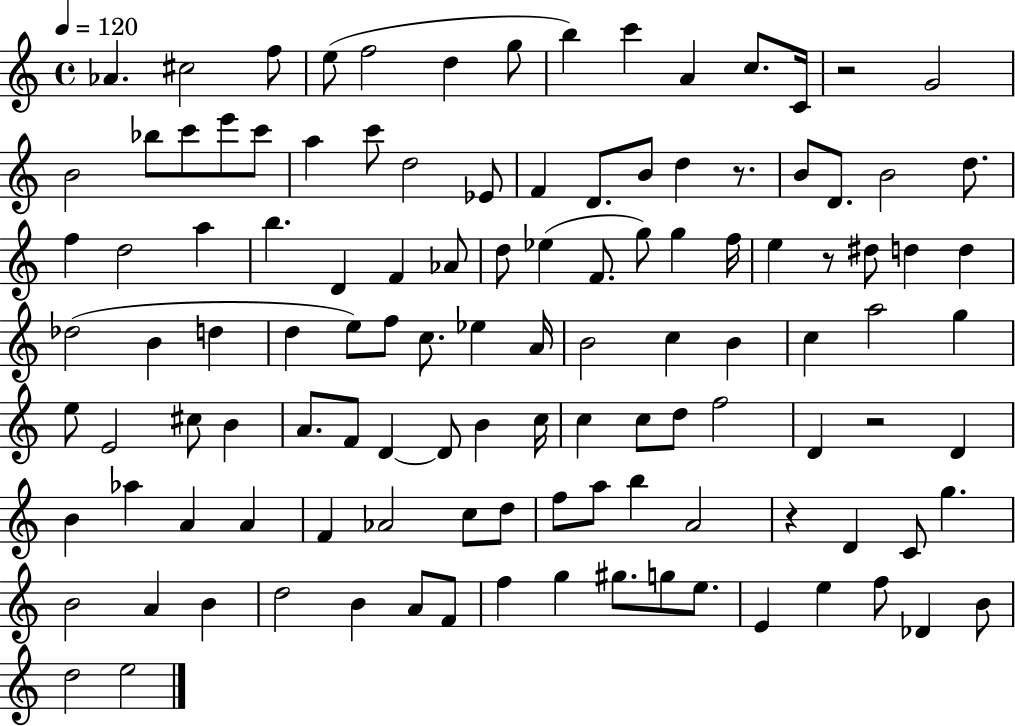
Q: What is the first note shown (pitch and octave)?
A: Ab4